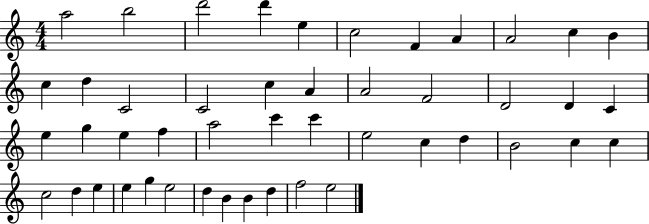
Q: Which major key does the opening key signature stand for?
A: C major